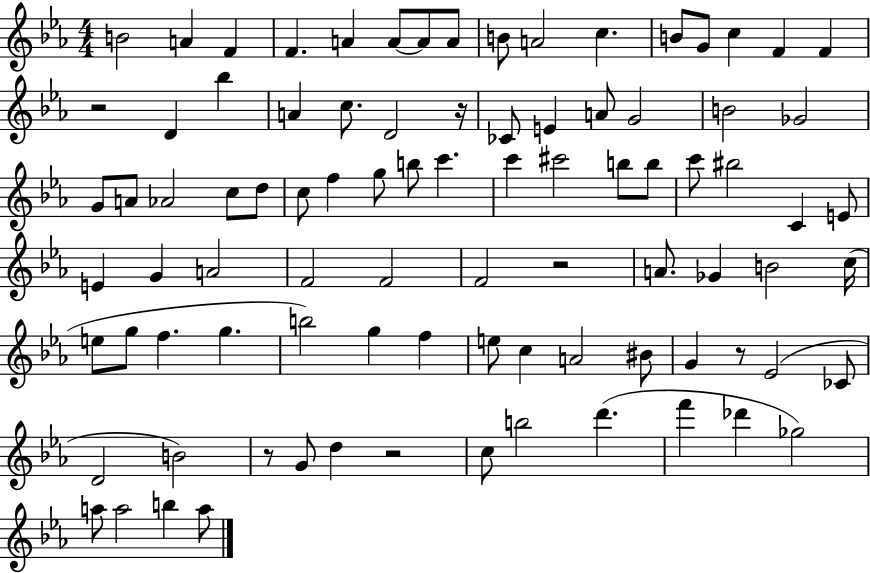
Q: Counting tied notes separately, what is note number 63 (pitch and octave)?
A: E5